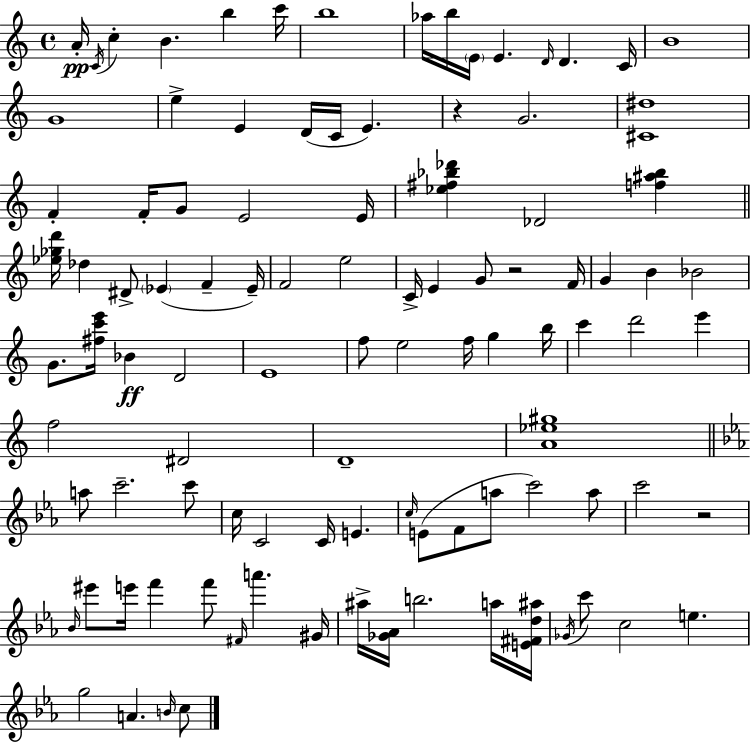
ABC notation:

X:1
T:
M:C
L:1/8
K:C
!pp!.A/2 {/C/2} .c2 B3 b2 c'/2 | b8 | _a/2 b/2 E/2 E3 {D/2} D3 C/2 | B8 |
G8 | !accent!e2 E2 (D/2 C/2 E3) | z2 G6 | [^C^d]8 |
.F2 .F/2 G E4 E/2 | [_e^f_b_d']2 _D4 [=f^a_b]2 ||
K:Am
[_e_gd']/2 _d2 !accent!^D (_E2 !tenuto!F2 !tenuto!_E/2) | F4 e4 | !accent!C/2 E2 G z4 F/2 | G2 B2 _B4 |
G3/2 [^fc'e']/2 !ff!_B2 D4 | E8 | f e4 f/2 g2 b/2 | c'2 d'4 e'2 |
f4 ^D4 | !tenuto!D8 | [A_e^g]8 ||
K:Eb
=a !tenuto!c'6 c' | c/2 C4 C/2 =E3 | {c/2} (=E F =a c'4) =a | c'4 z4 |
{B/2} ^e' =e'/2 f'2 f' {^F/2} =a'3 ^G/2 | !accent!^a/2 [_G_A]/2 =b6 =a/2 [=E^Fd^a]/2 | {/_G/2} c' c4 =e3 | g4 =A3 {=B/2} c |]